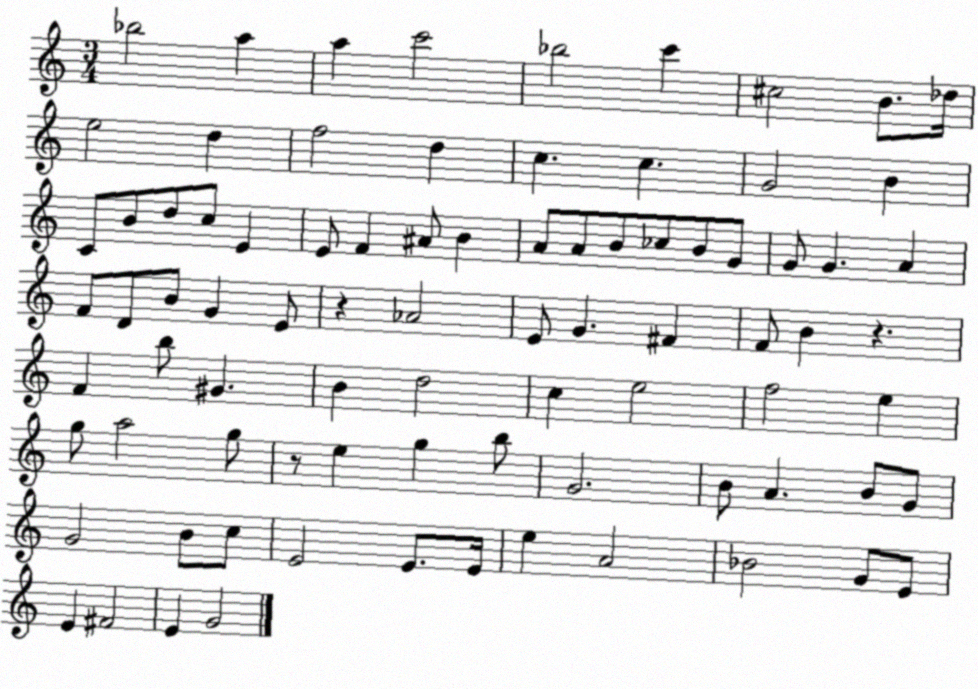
X:1
T:
M:3/4
L:1/8
K:C
_b4 a2 | a2 c'4 | _b4 c'2 | ^c4 B3/2 _d/2 |
e4 d2 | f4 d2 | c3 c3 | G4 B2 |
C B d c E2 | E F2 ^A B2 | A A B _c B G | G G3 A2 |
F D B G2 E | z2 _A4 | E G3 ^F2 | F B2 z3 |
F2 b ^G3 | B2 d4 | c2 e4 | f4 e2 |
g a4 g | z e2 g2 b | G6 | B A3 B G |
G4 B c | E4 E3/2 E/2 | e2 A4 | _B4 G E |
E2 ^F4 | E2 G4 |]